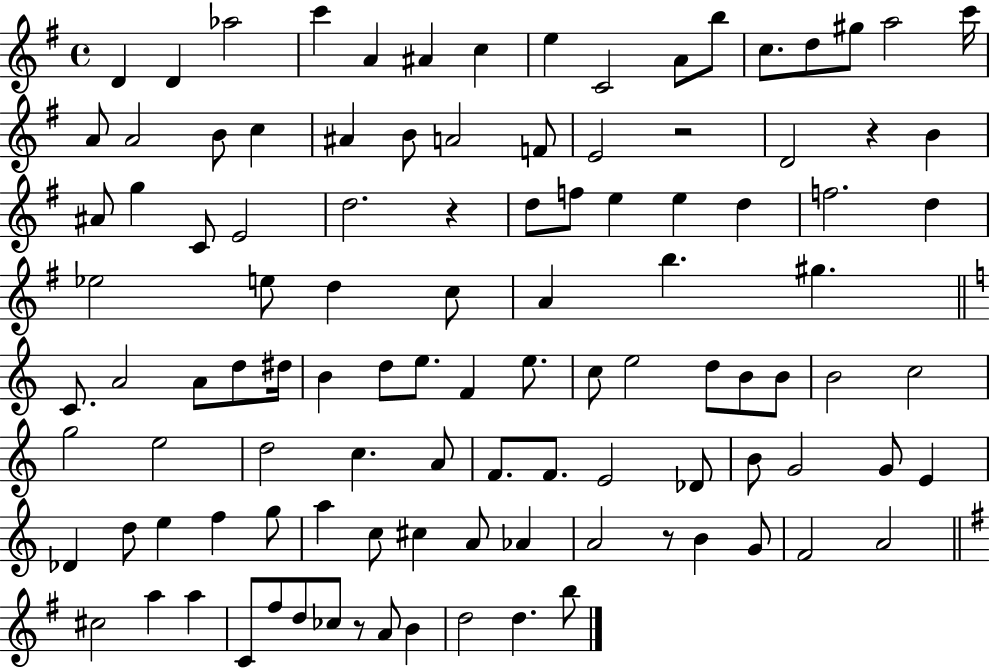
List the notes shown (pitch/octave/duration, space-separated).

D4/q D4/q Ab5/h C6/q A4/q A#4/q C5/q E5/q C4/h A4/e B5/e C5/e. D5/e G#5/e A5/h C6/s A4/e A4/h B4/e C5/q A#4/q B4/e A4/h F4/e E4/h R/h D4/h R/q B4/q A#4/e G5/q C4/e E4/h D5/h. R/q D5/e F5/e E5/q E5/q D5/q F5/h. D5/q Eb5/h E5/e D5/q C5/e A4/q B5/q. G#5/q. C4/e. A4/h A4/e D5/e D#5/s B4/q D5/e E5/e. F4/q E5/e. C5/e E5/h D5/e B4/e B4/e B4/h C5/h G5/h E5/h D5/h C5/q. A4/e F4/e. F4/e. E4/h Db4/e B4/e G4/h G4/e E4/q Db4/q D5/e E5/q F5/q G5/e A5/q C5/e C#5/q A4/e Ab4/q A4/h R/e B4/q G4/e F4/h A4/h C#5/h A5/q A5/q C4/e F#5/e D5/e Cb5/e R/e A4/e B4/q D5/h D5/q. B5/e